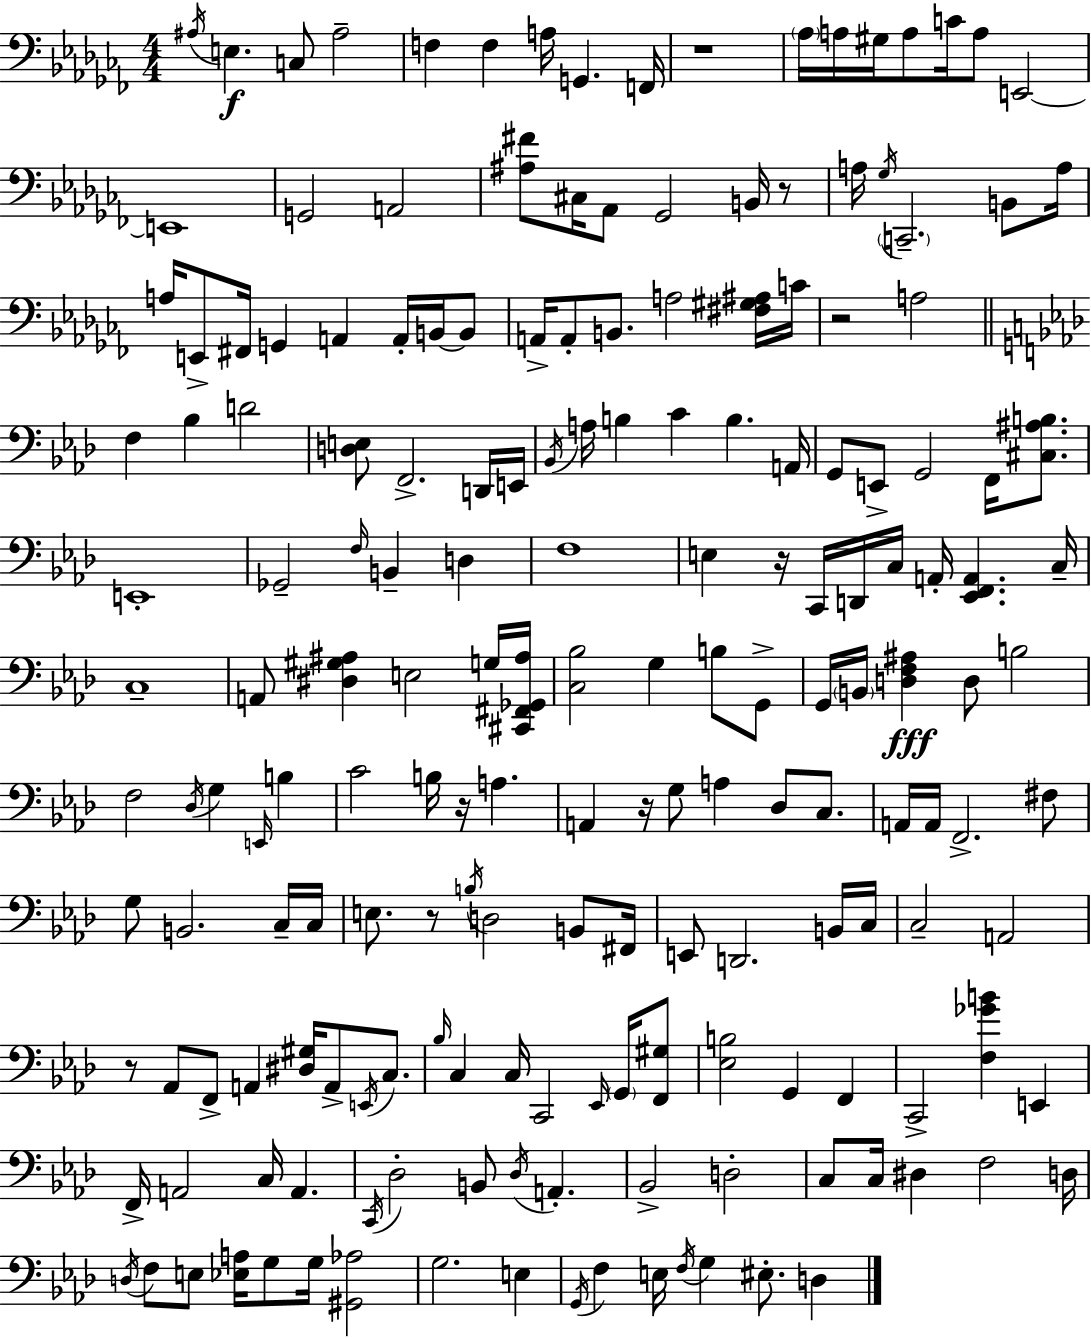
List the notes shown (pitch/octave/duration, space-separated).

{A#3/s} E3/q. C3/e A#3/h F3/q F3/q A3/s G2/q. F2/s R/w Ab3/s A3/s G#3/s A3/e C4/s A3/e E2/h E2/w G2/h A2/h [A#3,F#4]/e C#3/s Ab2/e Gb2/h B2/s R/e A3/s {Gb3/s} C2/h. B2/e A3/s A3/s E2/e F#2/s G2/q A2/q A2/s B2/s B2/e A2/s A2/e B2/e. A3/h [F#3,G#3,A#3]/s C4/s R/h A3/h F3/q Bb3/q D4/h [D3,E3]/e F2/h. D2/s E2/s {Bb2/s} A3/s B3/q C4/q B3/q. A2/s G2/e E2/e G2/h F2/s [C#3,A#3,B3]/e. E2/w Gb2/h {F3/s} B2/q D3/q F3/w E3/q R/s C2/s D2/s C3/s A2/s [Eb2,F2,A2]/q. C3/s C3/w A2/e [D#3,G#3,A#3]/q E3/h G3/s [C#2,F#2,Gb2,A#3]/s [C3,Bb3]/h G3/q B3/e G2/e G2/s B2/s [D3,F3,A#3]/q D3/e B3/h F3/h {Db3/s} G3/q {E2/s} B3/q C4/h B3/s R/s A3/q. A2/q R/s G3/e A3/q Db3/e C3/e. A2/s A2/s F2/h. F#3/e G3/e B2/h. C3/s C3/s E3/e. R/e {B3/s} D3/h B2/e F#2/s E2/e D2/h. B2/s C3/s C3/h A2/h R/e Ab2/e F2/e A2/q [D#3,G#3]/s A2/e {E2/s} C3/e. {Bb3/s} C3/q C3/s C2/h {Eb2/s} G2/s [F2,G#3]/e [Eb3,B3]/h G2/q F2/q C2/h [F3,Gb4,B4]/q E2/q F2/s A2/h C3/s A2/q. {C2/s} Db3/h B2/e {Db3/s} A2/q. Bb2/h D3/h C3/e C3/s D#3/q F3/h D3/s {D3/s} F3/e E3/e [Eb3,A3]/s G3/e G3/s [G#2,Ab3]/h G3/h. E3/q {G2/s} F3/q E3/s {F3/s} G3/q E#3/e. D3/q